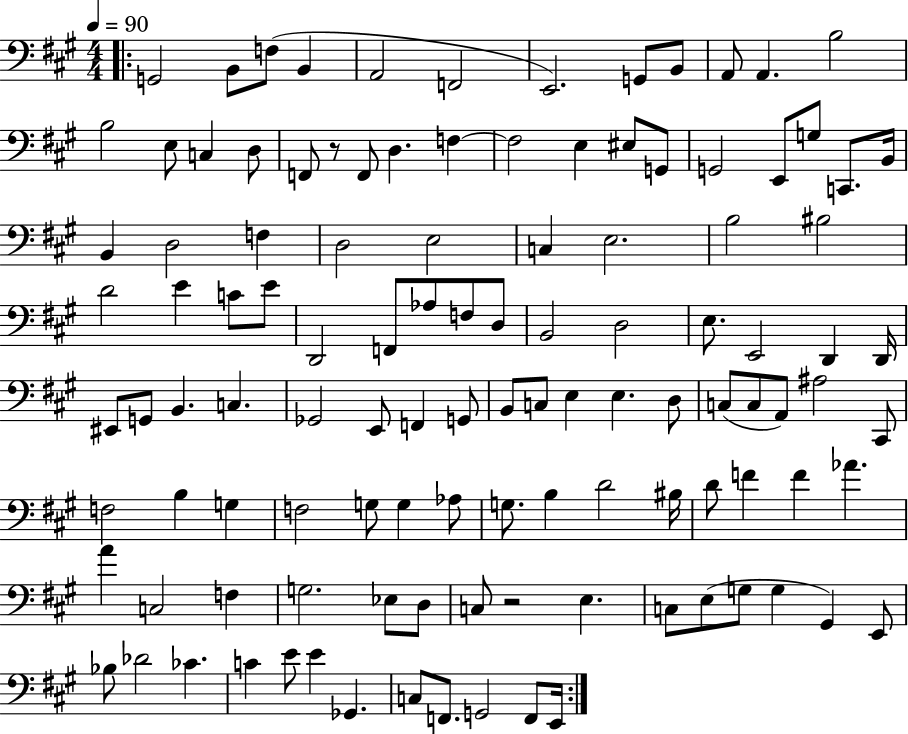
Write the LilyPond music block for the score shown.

{
  \clef bass
  \numericTimeSignature
  \time 4/4
  \key a \major
  \tempo 4 = 90
  \repeat volta 2 { \bar ".|:" g,2 b,8 f8( b,4 | a,2 f,2 | e,2.) g,8 b,8 | a,8 a,4. b2 | \break b2 e8 c4 d8 | f,8 r8 f,8 d4. f4~ | f2 e4 eis8 g,8 | g,2 e,8 g8 c,8. b,16 | \break b,4 d2 f4 | d2 e2 | c4 e2. | b2 bis2 | \break d'2 e'4 c'8 e'8 | d,2 f,8 aes8 f8 d8 | b,2 d2 | e8. e,2 d,4 d,16 | \break eis,8 g,8 b,4. c4. | ges,2 e,8 f,4 g,8 | b,8 c8 e4 e4. d8 | c8( c8 a,8) ais2 cis,8 | \break f2 b4 g4 | f2 g8 g4 aes8 | g8. b4 d'2 bis16 | d'8 f'4 f'4 aes'4. | \break a'4 c2 f4 | g2. ees8 d8 | c8 r2 e4. | c8 e8( g8 g4 gis,4) e,8 | \break bes8 des'2 ces'4. | c'4 e'8 e'4 ges,4. | c8 f,8. g,2 f,8 e,16 | }
}